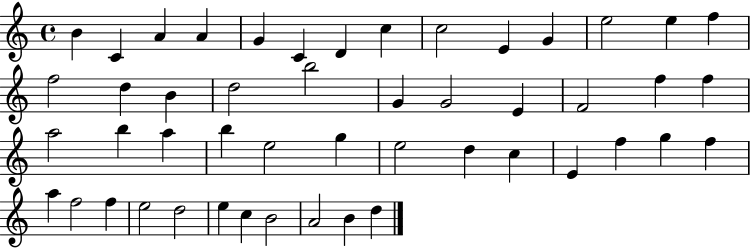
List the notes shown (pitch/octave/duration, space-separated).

B4/q C4/q A4/q A4/q G4/q C4/q D4/q C5/q C5/h E4/q G4/q E5/h E5/q F5/q F5/h D5/q B4/q D5/h B5/h G4/q G4/h E4/q F4/h F5/q F5/q A5/h B5/q A5/q B5/q E5/h G5/q E5/h D5/q C5/q E4/q F5/q G5/q F5/q A5/q F5/h F5/q E5/h D5/h E5/q C5/q B4/h A4/h B4/q D5/q